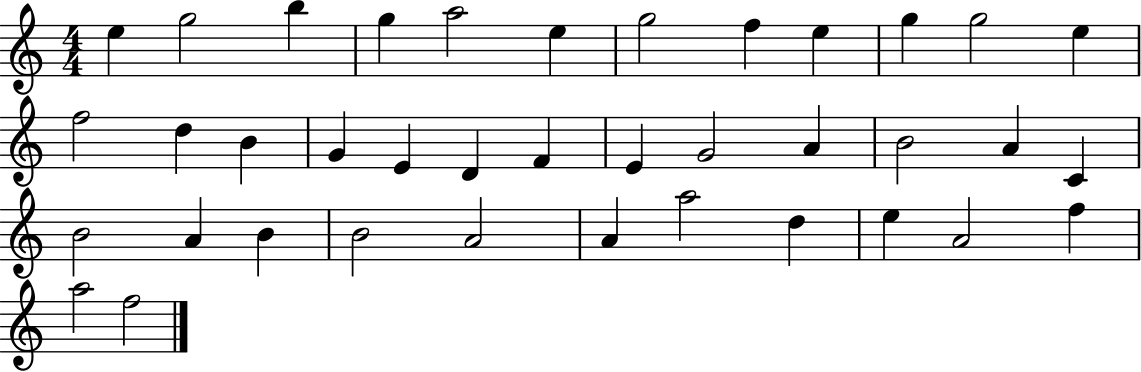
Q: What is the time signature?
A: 4/4